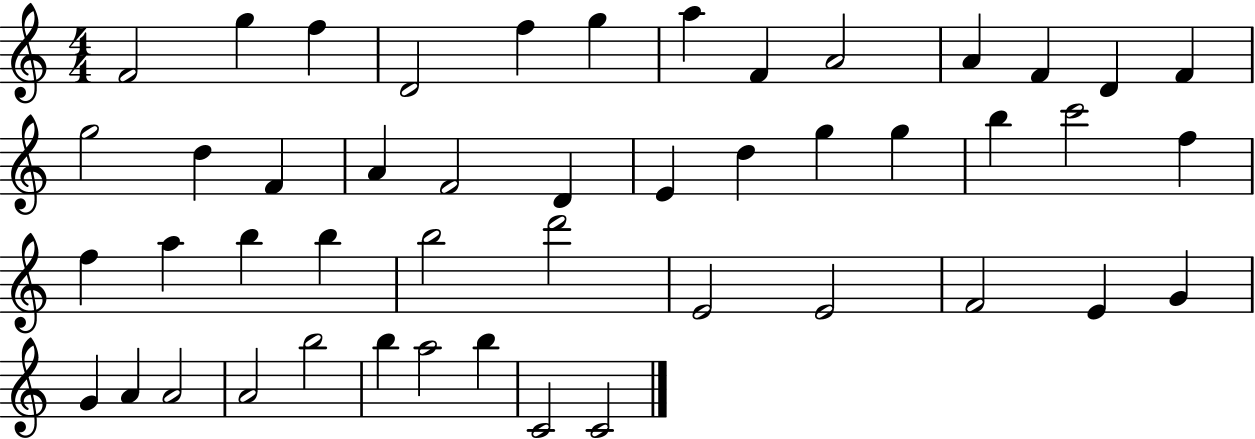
F4/h G5/q F5/q D4/h F5/q G5/q A5/q F4/q A4/h A4/q F4/q D4/q F4/q G5/h D5/q F4/q A4/q F4/h D4/q E4/q D5/q G5/q G5/q B5/q C6/h F5/q F5/q A5/q B5/q B5/q B5/h D6/h E4/h E4/h F4/h E4/q G4/q G4/q A4/q A4/h A4/h B5/h B5/q A5/h B5/q C4/h C4/h